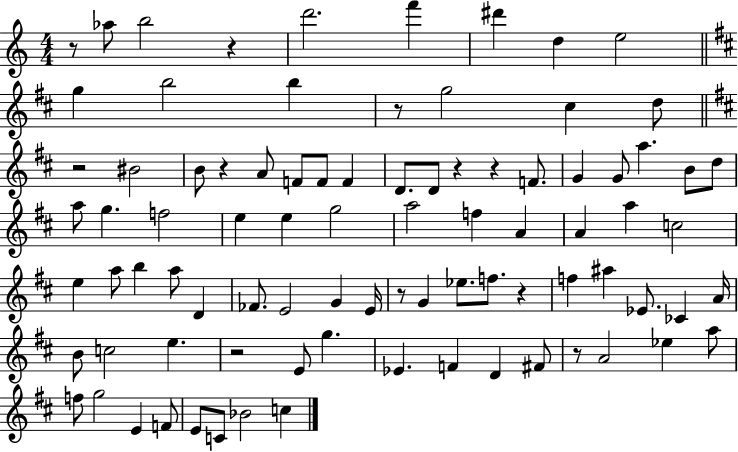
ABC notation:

X:1
T:
M:4/4
L:1/8
K:C
z _a b4 z2 | d'6 f'2 | ^d'2 =d2 e4 ||
K:Bm
g2 b4 b2 | z g4 c2 d ||
K:Bm
z4 ^B4 | B z2 A =F =F =F2 | D3/2 D z2 z2 =F3/2 | G2 G a3 B d |
a g3 =f4 | e2 e2 g4 | a4 =f2 A2 | A2 a2 =c4 |
e2 a b2 a D2 | _F3/2 E4 G2 E/2 | z G2 _e3/2 =f3/2 z2 | =f2 ^a2 _E3/2 _C2 =A/2 |
B =c4 e3 | z4 E g3 | _E3 =F2 D2 ^F | z A4 _e2 a |
=f g4 E2 =F | E =C _B4 =c2 |]